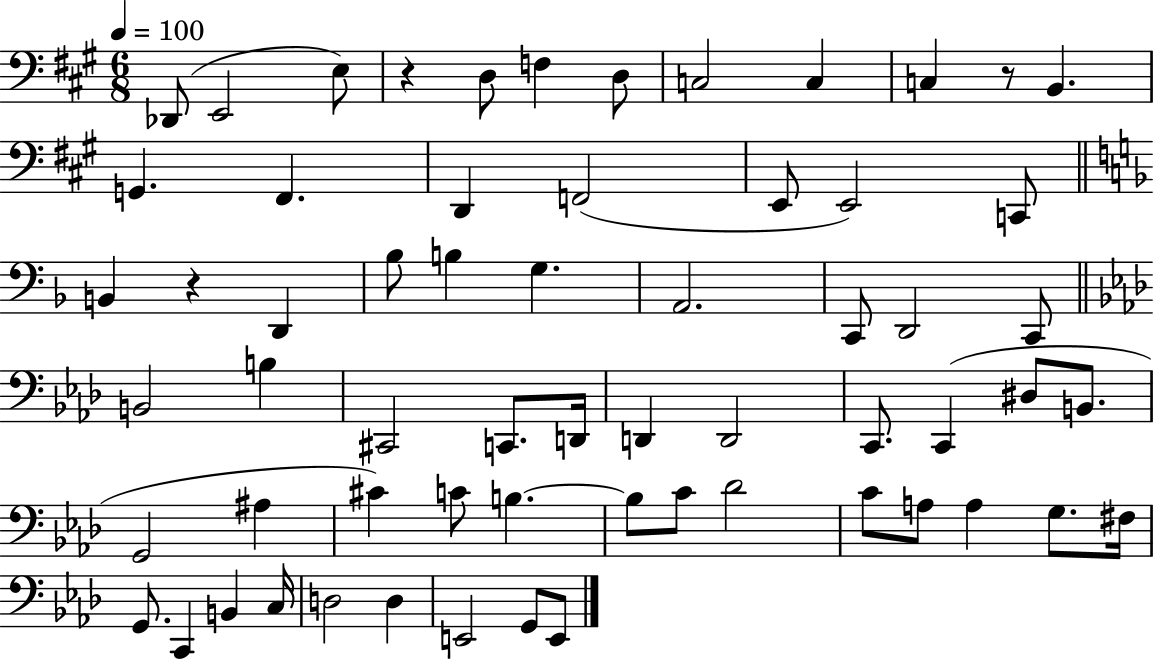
Db2/e E2/h E3/e R/q D3/e F3/q D3/e C3/h C3/q C3/q R/e B2/q. G2/q. F#2/q. D2/q F2/h E2/e E2/h C2/e B2/q R/q D2/q Bb3/e B3/q G3/q. A2/h. C2/e D2/h C2/e B2/h B3/q C#2/h C2/e. D2/s D2/q D2/h C2/e. C2/q D#3/e B2/e. G2/h A#3/q C#4/q C4/e B3/q. B3/e C4/e Db4/h C4/e A3/e A3/q G3/e. F#3/s G2/e. C2/q B2/q C3/s D3/h D3/q E2/h G2/e E2/e